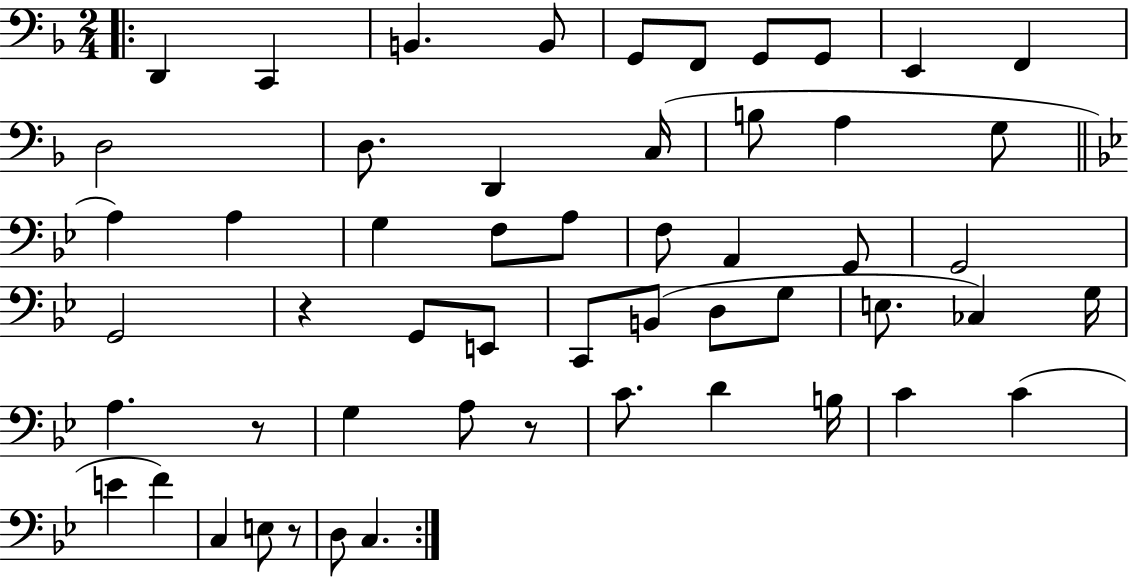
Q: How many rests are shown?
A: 4